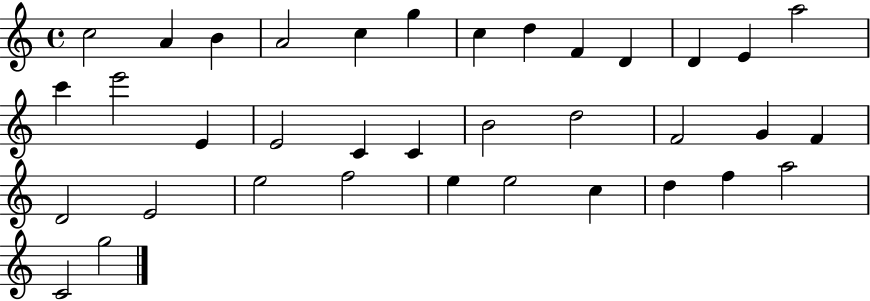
C5/h A4/q B4/q A4/h C5/q G5/q C5/q D5/q F4/q D4/q D4/q E4/q A5/h C6/q E6/h E4/q E4/h C4/q C4/q B4/h D5/h F4/h G4/q F4/q D4/h E4/h E5/h F5/h E5/q E5/h C5/q D5/q F5/q A5/h C4/h G5/h